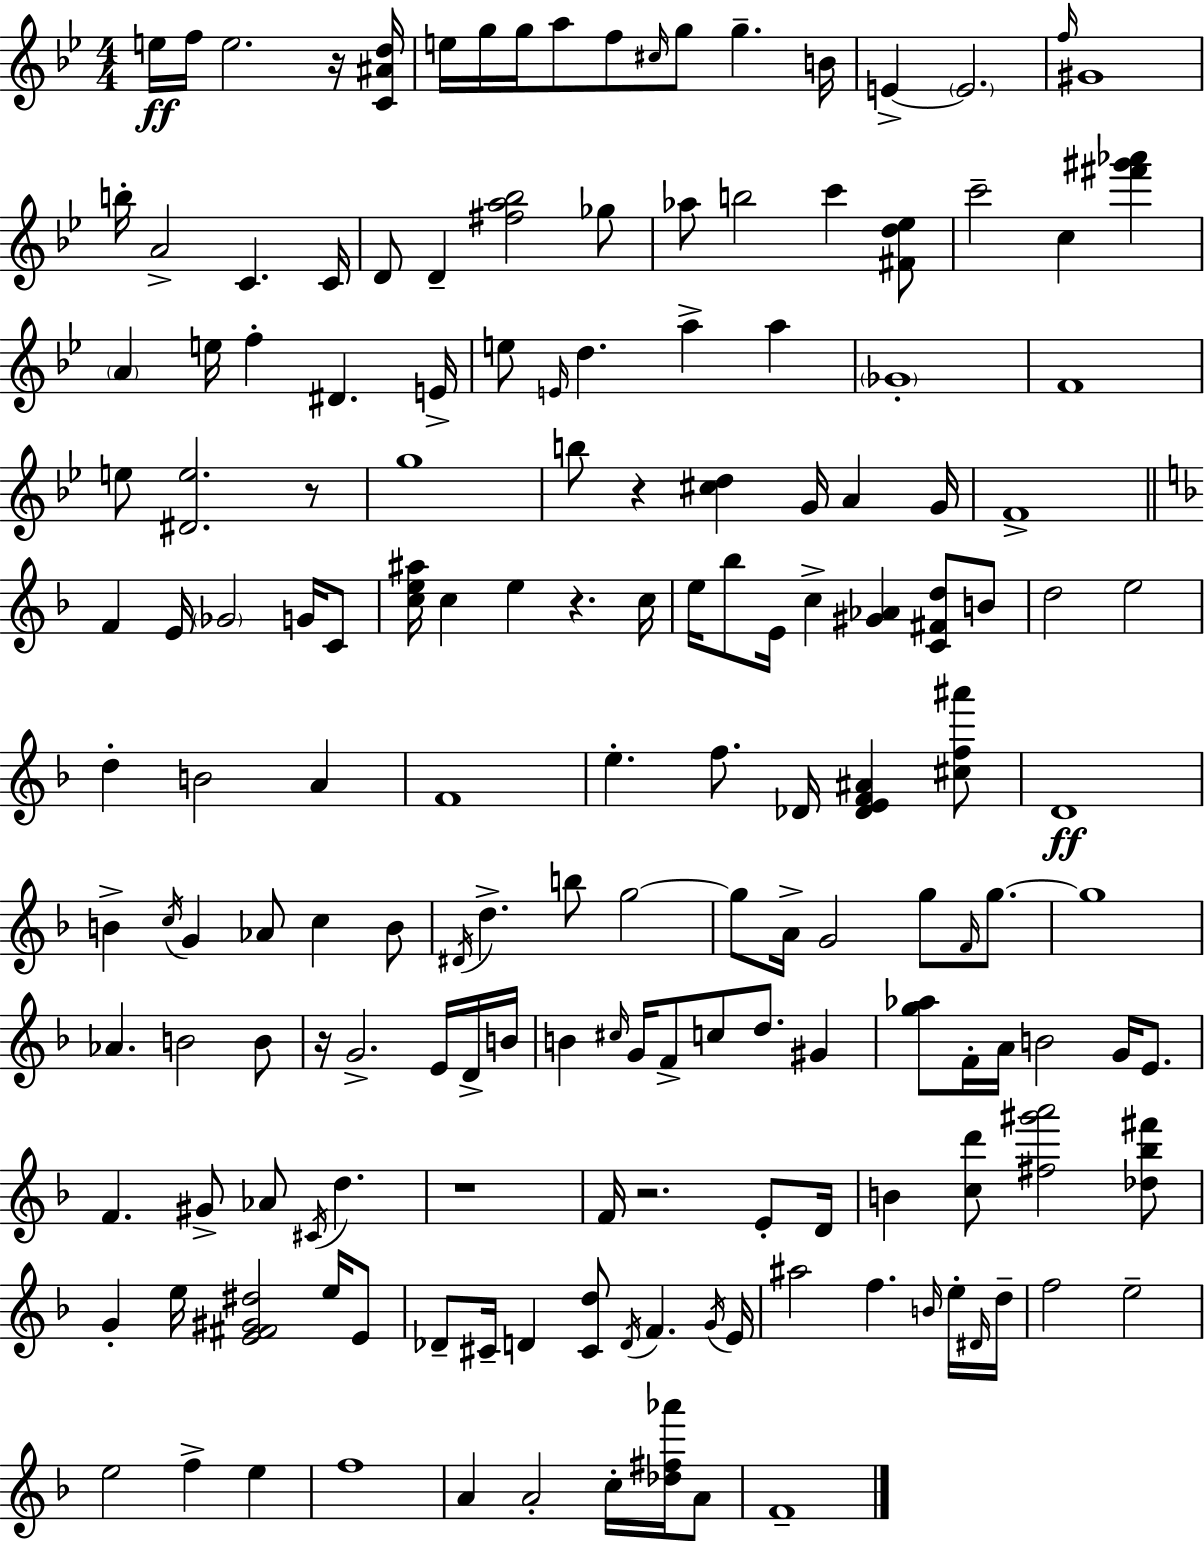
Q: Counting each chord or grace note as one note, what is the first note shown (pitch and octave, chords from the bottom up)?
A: E5